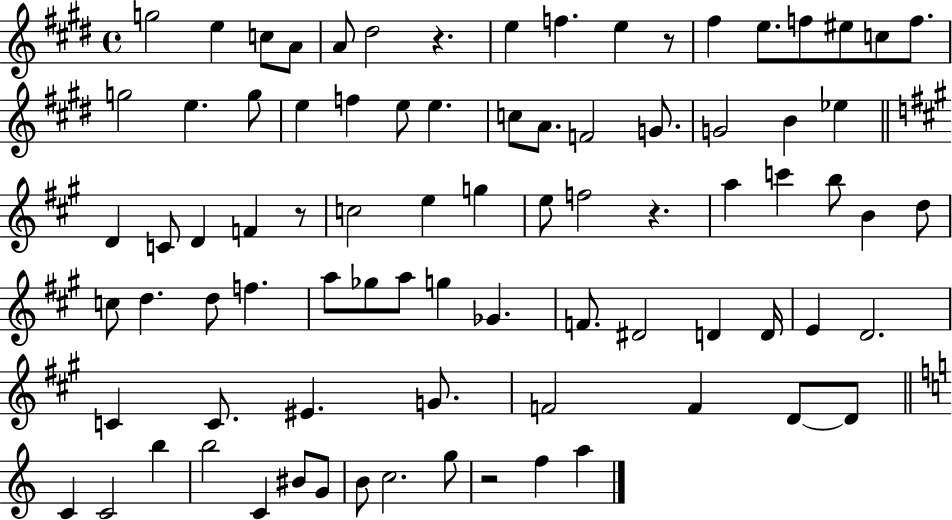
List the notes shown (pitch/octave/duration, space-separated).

G5/h E5/q C5/e A4/e A4/e D#5/h R/q. E5/q F5/q. E5/q R/e F#5/q E5/e. F5/e E#5/e C5/e F5/e. G5/h E5/q. G5/e E5/q F5/q E5/e E5/q. C5/e A4/e. F4/h G4/e. G4/h B4/q Eb5/q D4/q C4/e D4/q F4/q R/e C5/h E5/q G5/q E5/e F5/h R/q. A5/q C6/q B5/e B4/q D5/e C5/e D5/q. D5/e F5/q. A5/e Gb5/e A5/e G5/q Gb4/q. F4/e. D#4/h D4/q D4/s E4/q D4/h. C4/q C4/e. E#4/q. G4/e. F4/h F4/q D4/e D4/e C4/q C4/h B5/q B5/h C4/q B#4/e G4/e B4/e C5/h. G5/e R/h F5/q A5/q